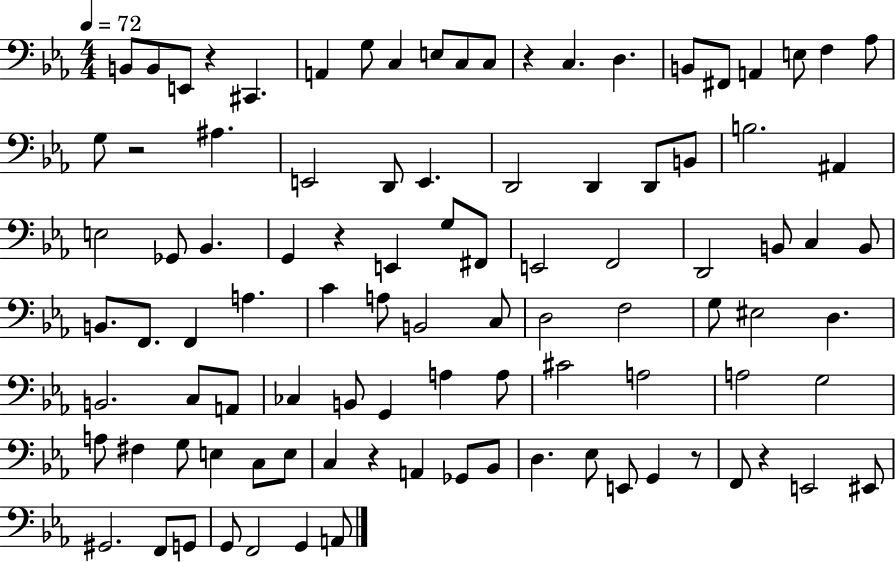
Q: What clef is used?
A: bass